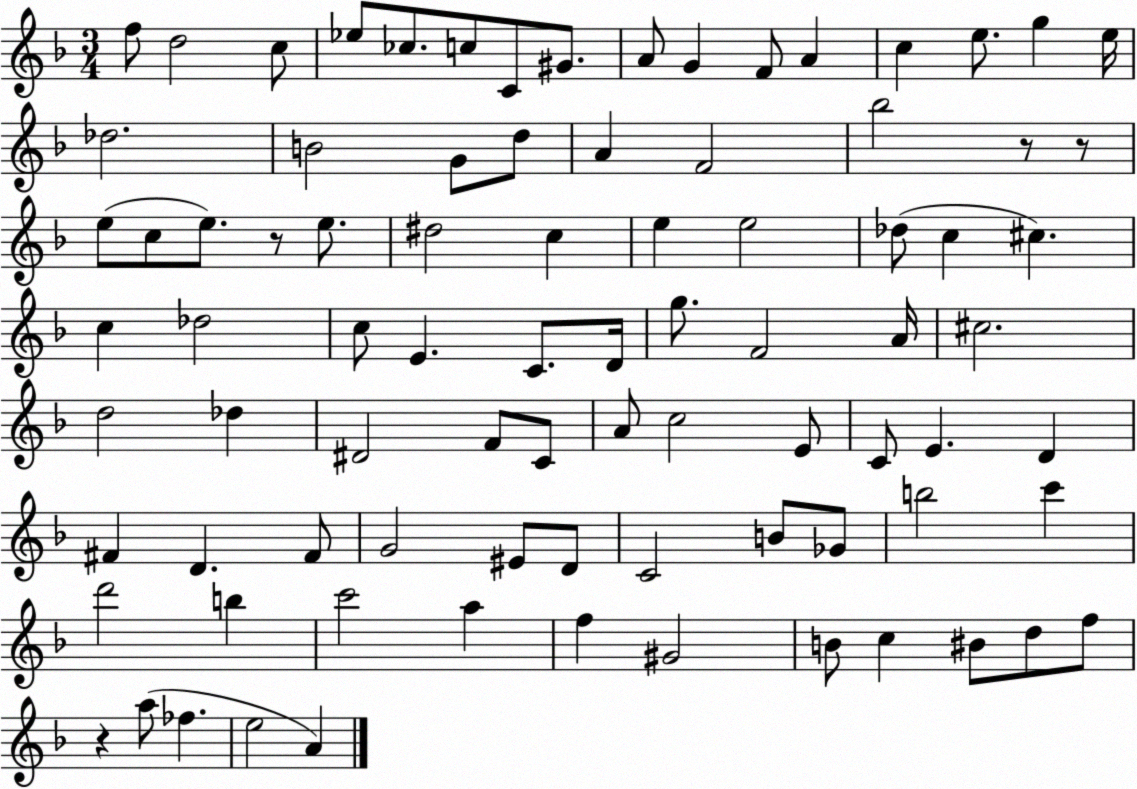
X:1
T:
M:3/4
L:1/8
K:F
f d4 c | _e _c3/2 =c =C ^G3/2 | A G2 F A2 | c2 e3/2 g2 e/2 |
_d6 | =B4 G d | A2 F4 | b4 z z |
(e c e3/2) z e3/2 | ^d4 c2 | e2 e4 | (_d c2 ^c3) |
c2 _d4 | c E3 C3/2 D/2 | g3/2 F4 A/2 | ^c6 |
d4 _d2 | ^D4 F C | A c4 E | C E3 D2 |
^F2 D3 ^F | G4 ^E D | C4 =B _G | =b4 c'2 |
d'4 =b2 | c'4 a2 | f2 ^G4 | =B c2 ^B d f |
z2 (a _f3 | e4 A2) |]